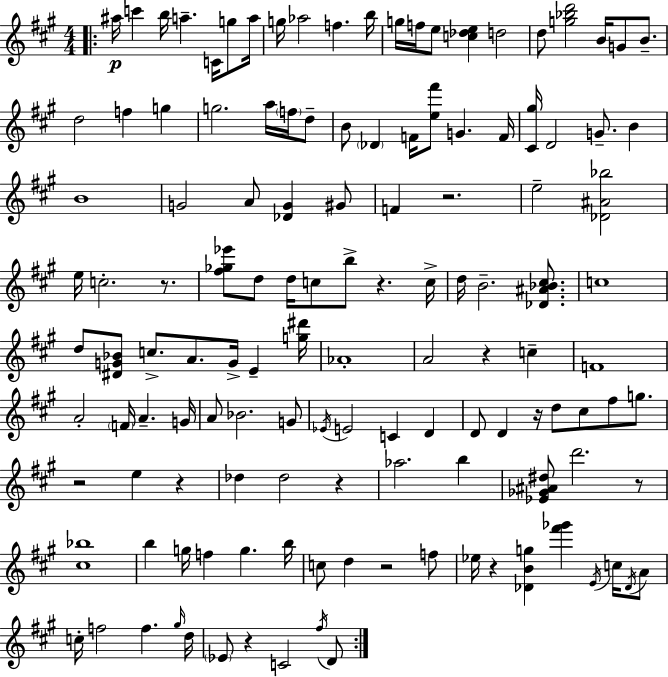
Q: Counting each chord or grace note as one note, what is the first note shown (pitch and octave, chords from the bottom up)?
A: A#5